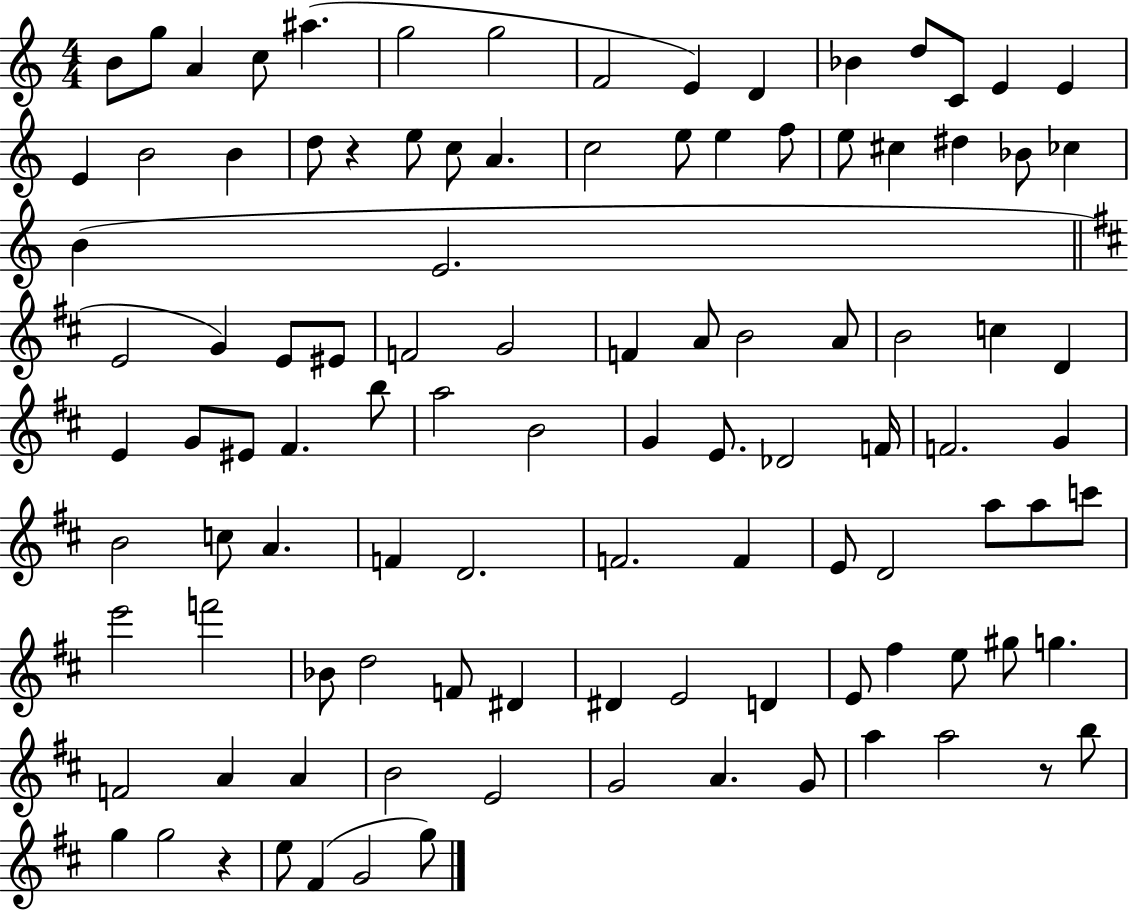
{
  \clef treble
  \numericTimeSignature
  \time 4/4
  \key c \major
  b'8 g''8 a'4 c''8 ais''4.( | g''2 g''2 | f'2 e'4) d'4 | bes'4 d''8 c'8 e'4 e'4 | \break e'4 b'2 b'4 | d''8 r4 e''8 c''8 a'4. | c''2 e''8 e''4 f''8 | e''8 cis''4 dis''4 bes'8 ces''4 | \break b'4( e'2. | \bar "||" \break \key d \major e'2 g'4) e'8 eis'8 | f'2 g'2 | f'4 a'8 b'2 a'8 | b'2 c''4 d'4 | \break e'4 g'8 eis'8 fis'4. b''8 | a''2 b'2 | g'4 e'8. des'2 f'16 | f'2. g'4 | \break b'2 c''8 a'4. | f'4 d'2. | f'2. f'4 | e'8 d'2 a''8 a''8 c'''8 | \break e'''2 f'''2 | bes'8 d''2 f'8 dis'4 | dis'4 e'2 d'4 | e'8 fis''4 e''8 gis''8 g''4. | \break f'2 a'4 a'4 | b'2 e'2 | g'2 a'4. g'8 | a''4 a''2 r8 b''8 | \break g''4 g''2 r4 | e''8 fis'4( g'2 g''8) | \bar "|."
}